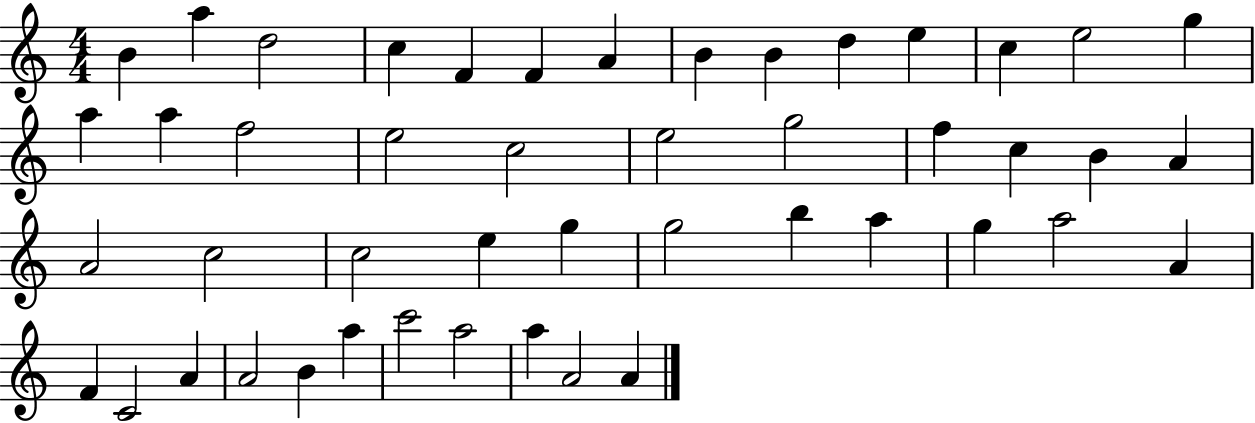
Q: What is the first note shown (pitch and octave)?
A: B4